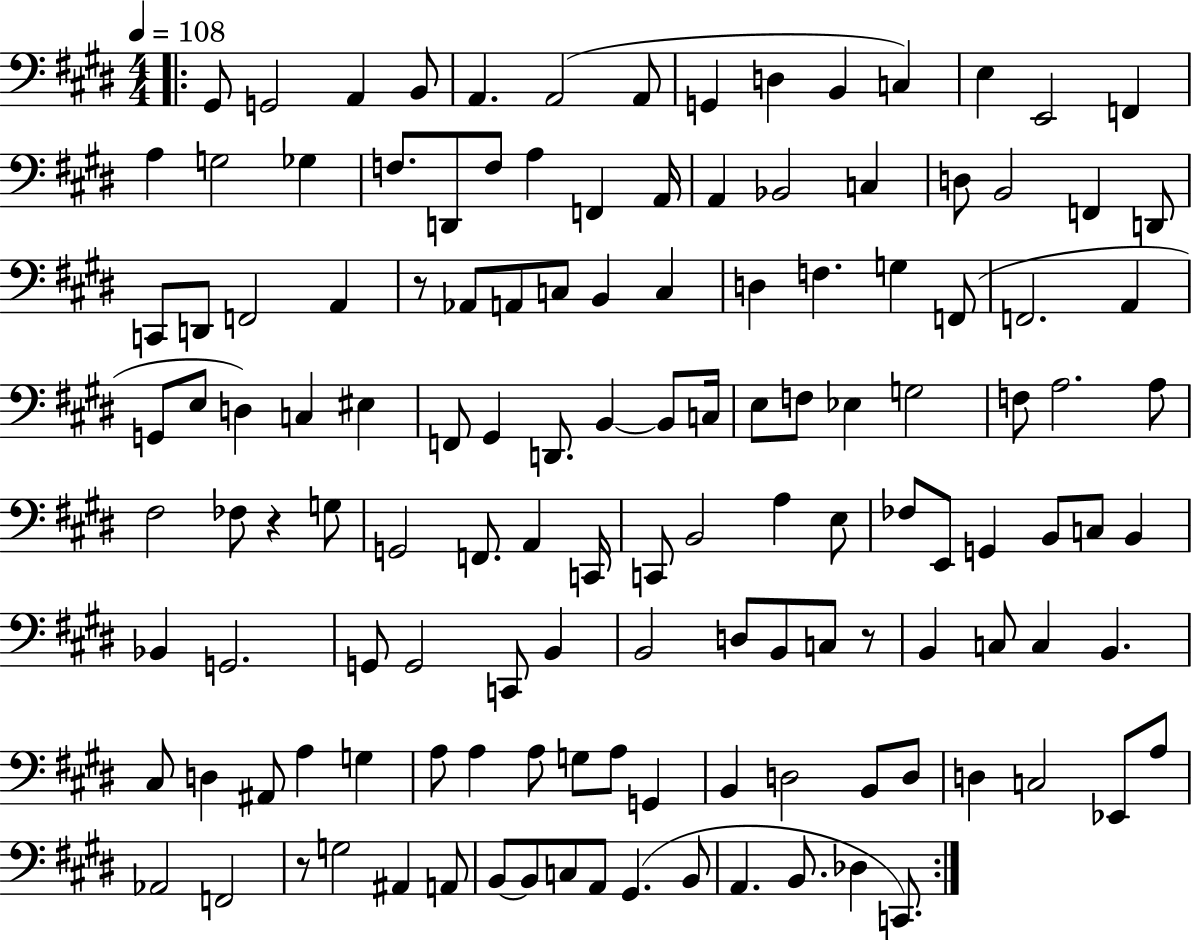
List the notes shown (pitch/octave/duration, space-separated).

G#2/e G2/h A2/q B2/e A2/q. A2/h A2/e G2/q D3/q B2/q C3/q E3/q E2/h F2/q A3/q G3/h Gb3/q F3/e. D2/e F3/e A3/q F2/q A2/s A2/q Bb2/h C3/q D3/e B2/h F2/q D2/e C2/e D2/e F2/h A2/q R/e Ab2/e A2/e C3/e B2/q C3/q D3/q F3/q. G3/q F2/e F2/h. A2/q G2/e E3/e D3/q C3/q E#3/q F2/e G#2/q D2/e. B2/q B2/e C3/s E3/e F3/e Eb3/q G3/h F3/e A3/h. A3/e F#3/h Fb3/e R/q G3/e G2/h F2/e. A2/q C2/s C2/e B2/h A3/q E3/e Fb3/e E2/e G2/q B2/e C3/e B2/q Bb2/q G2/h. G2/e G2/h C2/e B2/q B2/h D3/e B2/e C3/e R/e B2/q C3/e C3/q B2/q. C#3/e D3/q A#2/e A3/q G3/q A3/e A3/q A3/e G3/e A3/e G2/q B2/q D3/h B2/e D3/e D3/q C3/h Eb2/e A3/e Ab2/h F2/h R/e G3/h A#2/q A2/e B2/e B2/e C3/e A2/e G#2/q. B2/e A2/q. B2/e. Db3/q C2/e.